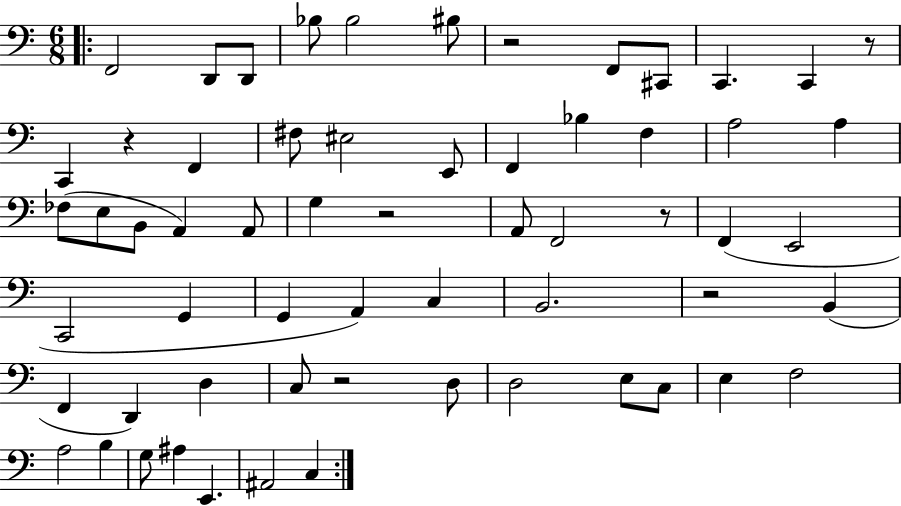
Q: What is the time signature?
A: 6/8